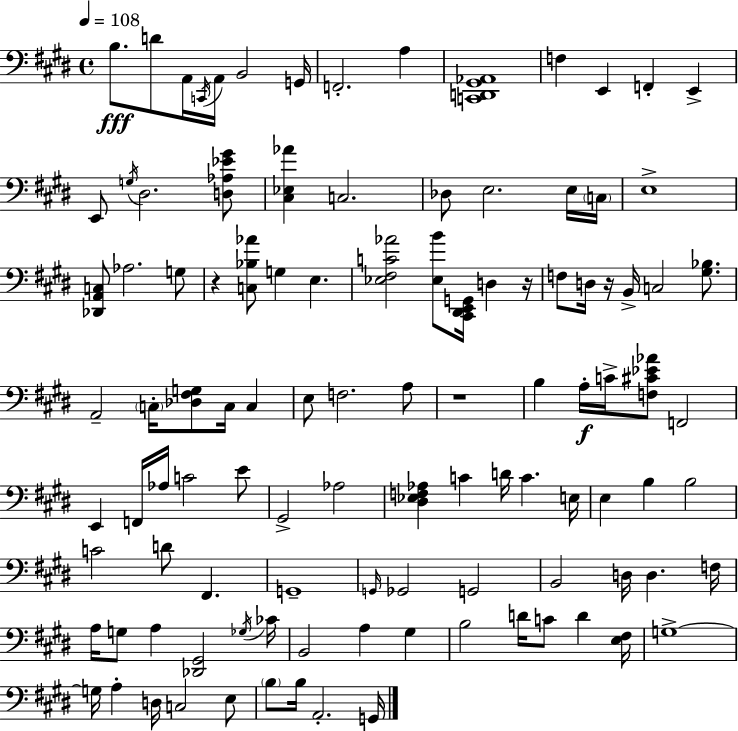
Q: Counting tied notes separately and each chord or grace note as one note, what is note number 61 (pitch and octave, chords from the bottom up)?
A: [D#3,Eb3,F3,Ab3]